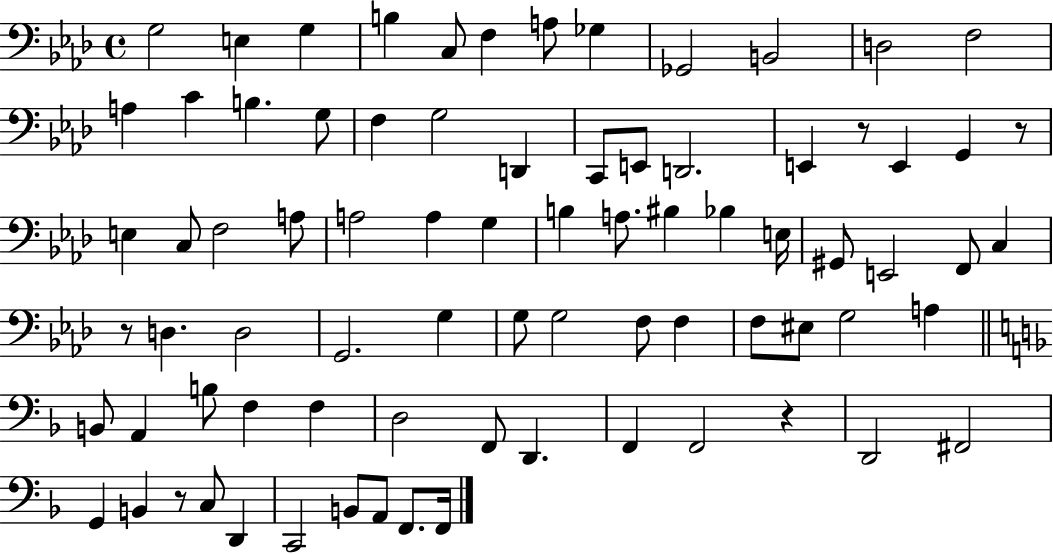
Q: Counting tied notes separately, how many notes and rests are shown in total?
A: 79